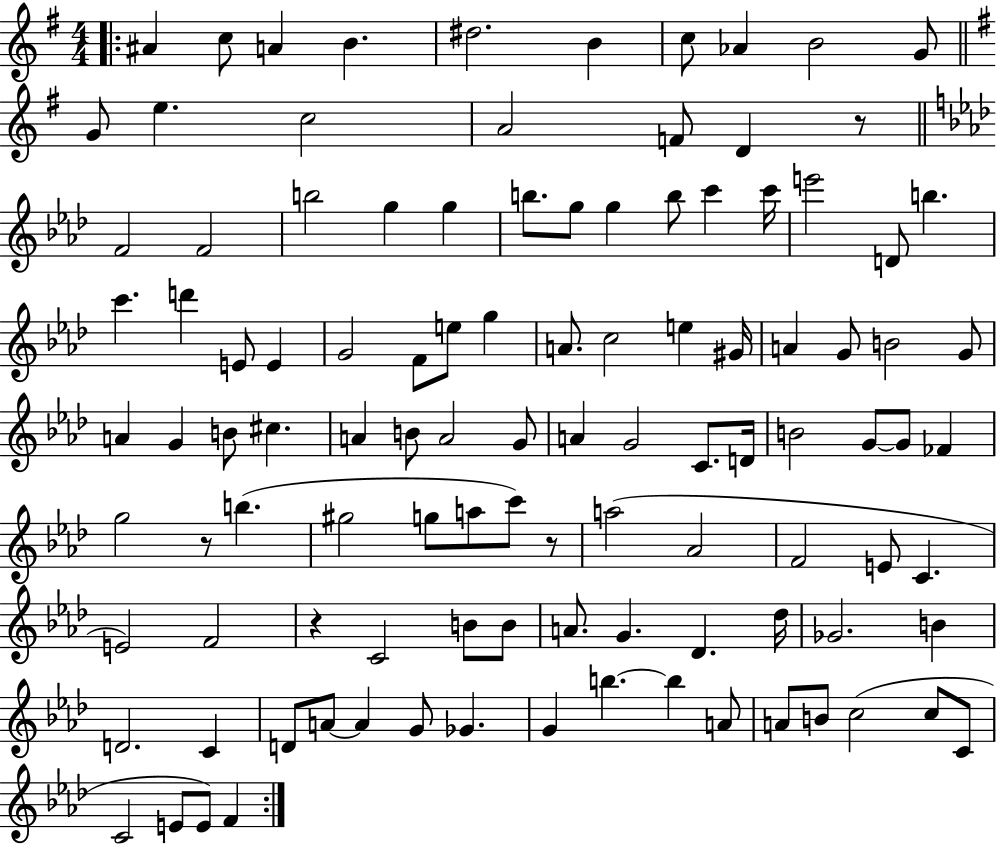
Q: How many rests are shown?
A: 4